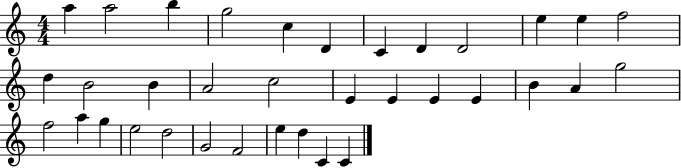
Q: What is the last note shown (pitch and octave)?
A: C4